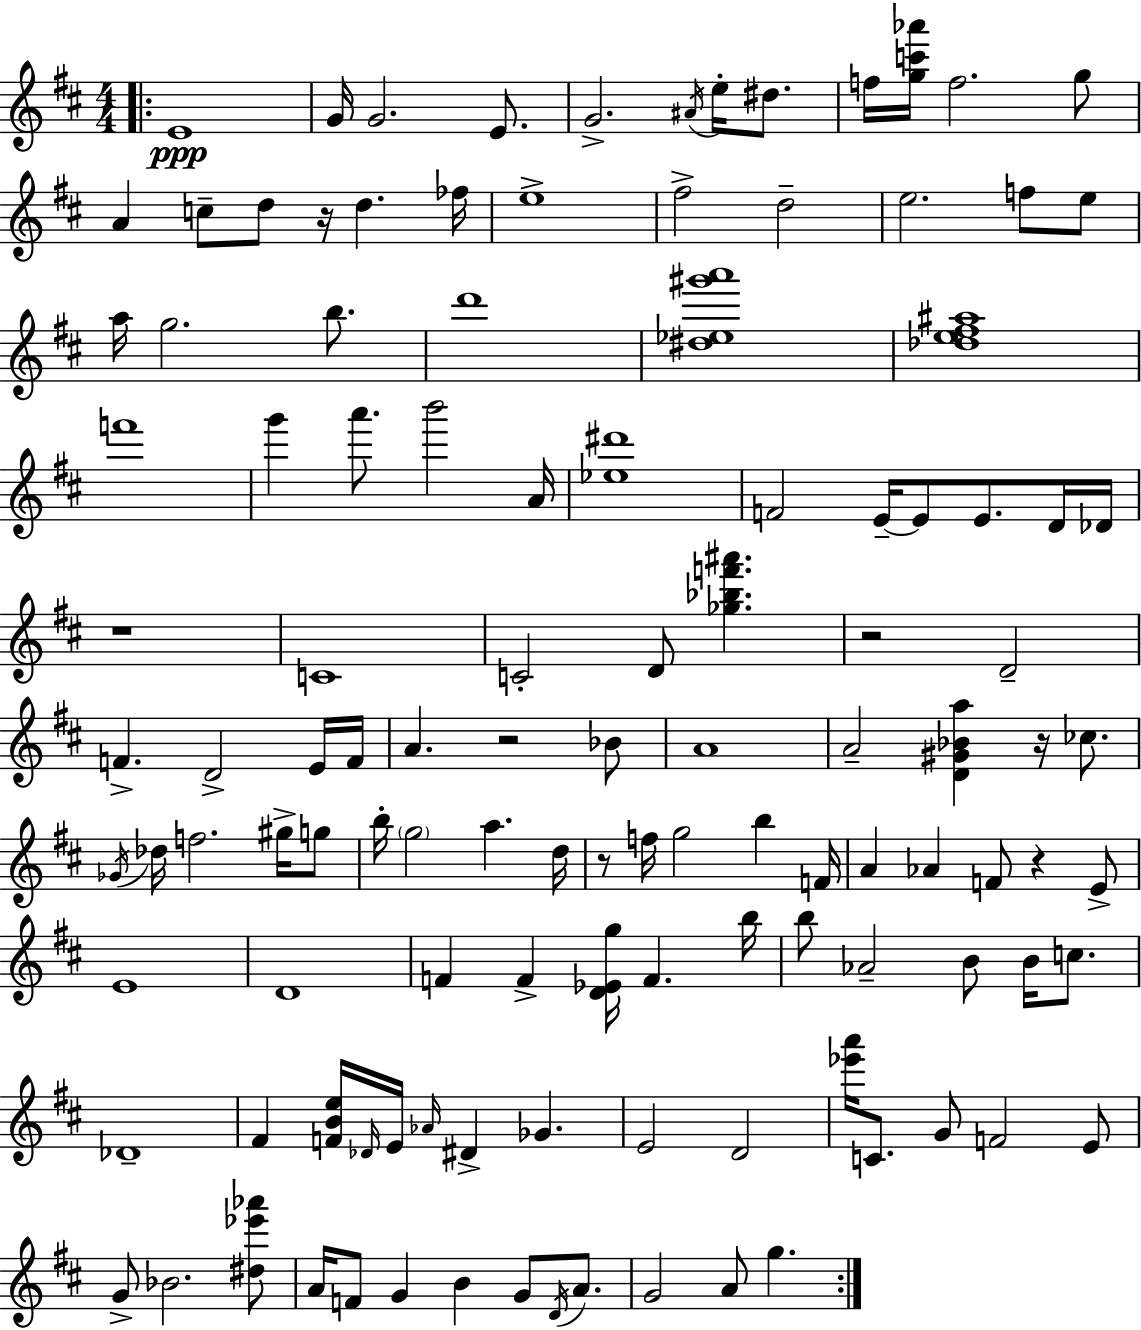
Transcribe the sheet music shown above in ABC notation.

X:1
T:
M:4/4
L:1/8
K:D
|: !ppp!E8 | G/2 G6 E3/2 | !accent!G6 {/^A/2} .e/2 ^d3/2 | =f/2 [g=c'_a']/2 =f6 g |
A2 !tenuto!=c d z/2 d3 _f/2 | !accent!e8 | !accent!f4 !tenuto!d4 | e6 =f e |
a/2 g6 b3/2 | d'8 | [^d_e^g'a']8 | [_def^a]8 |
=f'8 | g'2 a'3/2 b'4 A/2 | [_e^d']8 | =F4 !tenuto!E/2- E E3/2 D/2 _D/2 |
z8 | =C8 | .=C4 D [_g_b=f'^a']3 | z4 !tenuto!D4 |
!accent!=F3 !accent!D4 E/2 =F/2 | A3 z4 _B | A8 | !tenuto!A4 [D^G_Ba]2 z/2 _c3/2 |
{/_G/2} _d/2 =f6 !accent!^g/2 =g | .b/2 g4 a3 d/2 | z =f/2 g4 b2 =F/2 | A2 _A2 =F z2 !accent!E |
E8 | D8 | =F2 !accent!=F2 [D_Eg]/2 =F3 b/2 | b !tenuto!_A4 B B/2 =c3/2 |
!tenuto!_D8 | F2 [=FBe]/2 {_D/2} E/2 {_A/2} !accent!^D2 _G3 | E4 D4 | [_e'a']/2 =C3/2 G =F4 =E |
!accent!G _B6 [^d_e'_a'] | A/2 =F G2 B2 G {/D/2} A3/2 | G4 A g3 :|